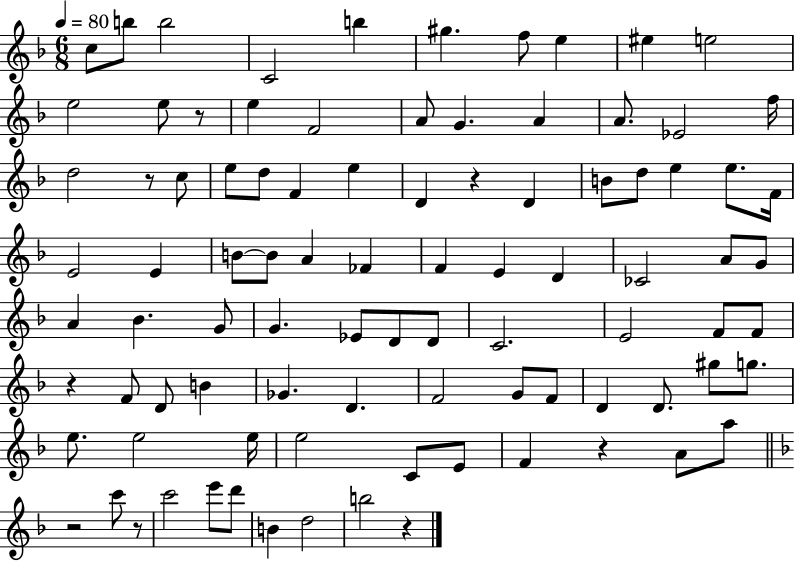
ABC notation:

X:1
T:
M:6/8
L:1/8
Q:1/4=80
K:F
c =b =b4 | C4 =b2 | ^g3 f e2 | ^e2 =e4 |
e4 e z | e2 F4 | A G3 A2 | A3/2 _E4 f/2 |
d4 z c | e d F2 e2 | D2 z2 D2 | =B d e2 e3/2 F/2 |
E4 E2 | =B- =B A2 _F2 | F2 E2 D2 | _C4 A G |
A2 B3 G | G3 _E D D | C6 | E4 F F |
z2 F D =B2 | _G3 D3 | F4 G F | D2 D3/2 ^g =g3/2 |
e3/2 e4 e/2 | e4 C E | F2 z2 A a ||
K:F
z4 c' z | c'4 e' d' | =B2 d4 | =b4 z2 |]